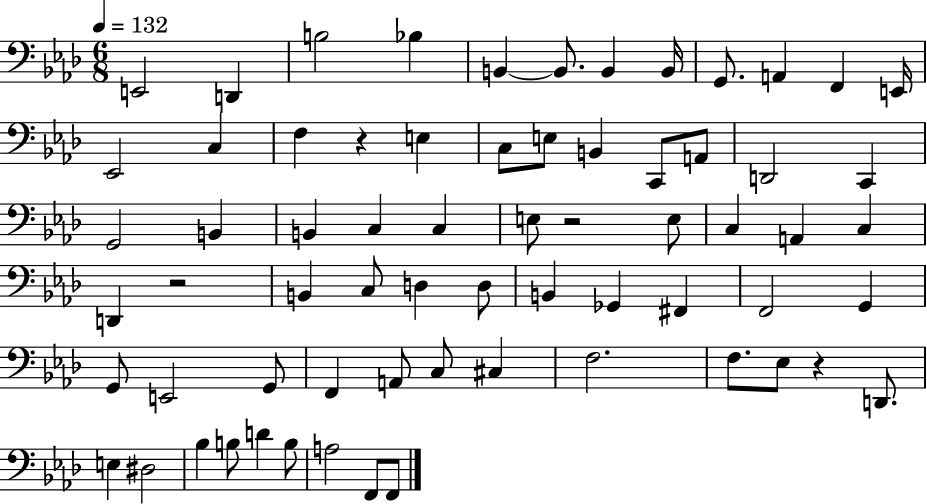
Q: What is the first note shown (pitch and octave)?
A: E2